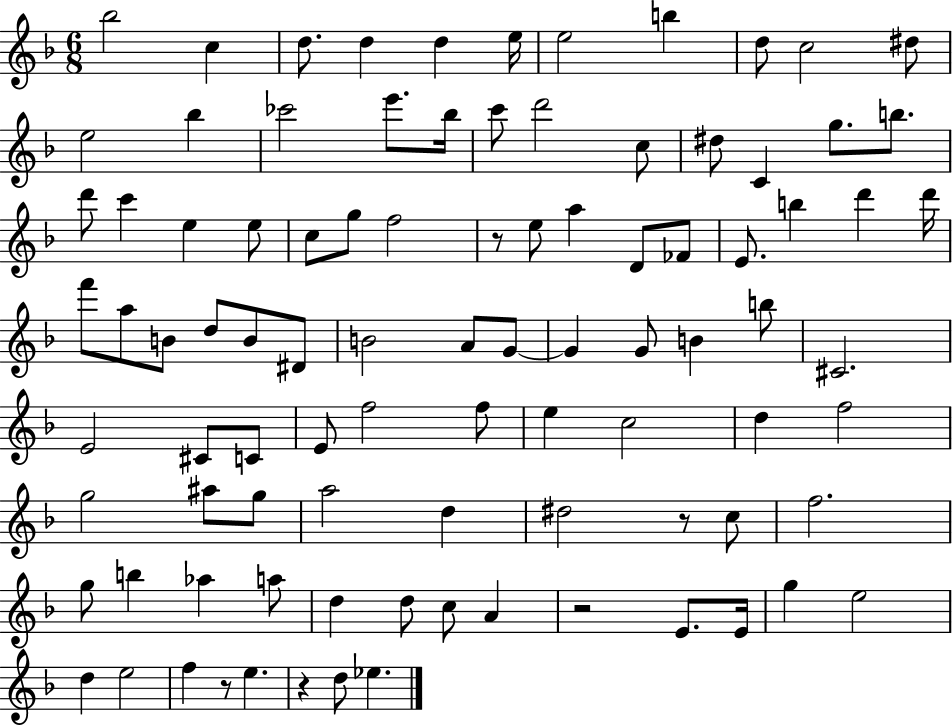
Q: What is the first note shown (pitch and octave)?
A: Bb5